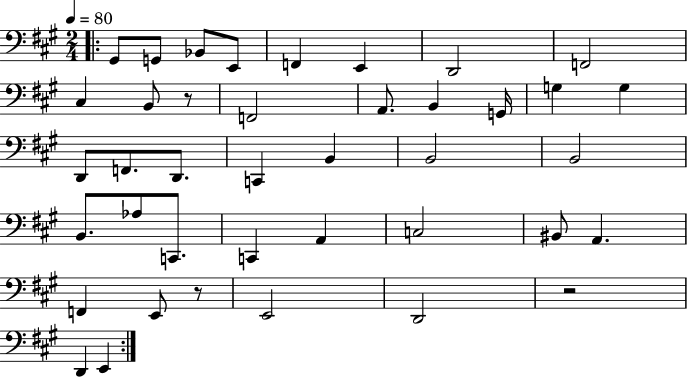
G#2/e G2/e Bb2/e E2/e F2/q E2/q D2/h F2/h C#3/q B2/e R/e F2/h A2/e. B2/q G2/s G3/q G3/q D2/e F2/e. D2/e. C2/q B2/q B2/h B2/h B2/e. Ab3/e C2/e. C2/q A2/q C3/h B#2/e A2/q. F2/q E2/e R/e E2/h D2/h R/h D2/q E2/q